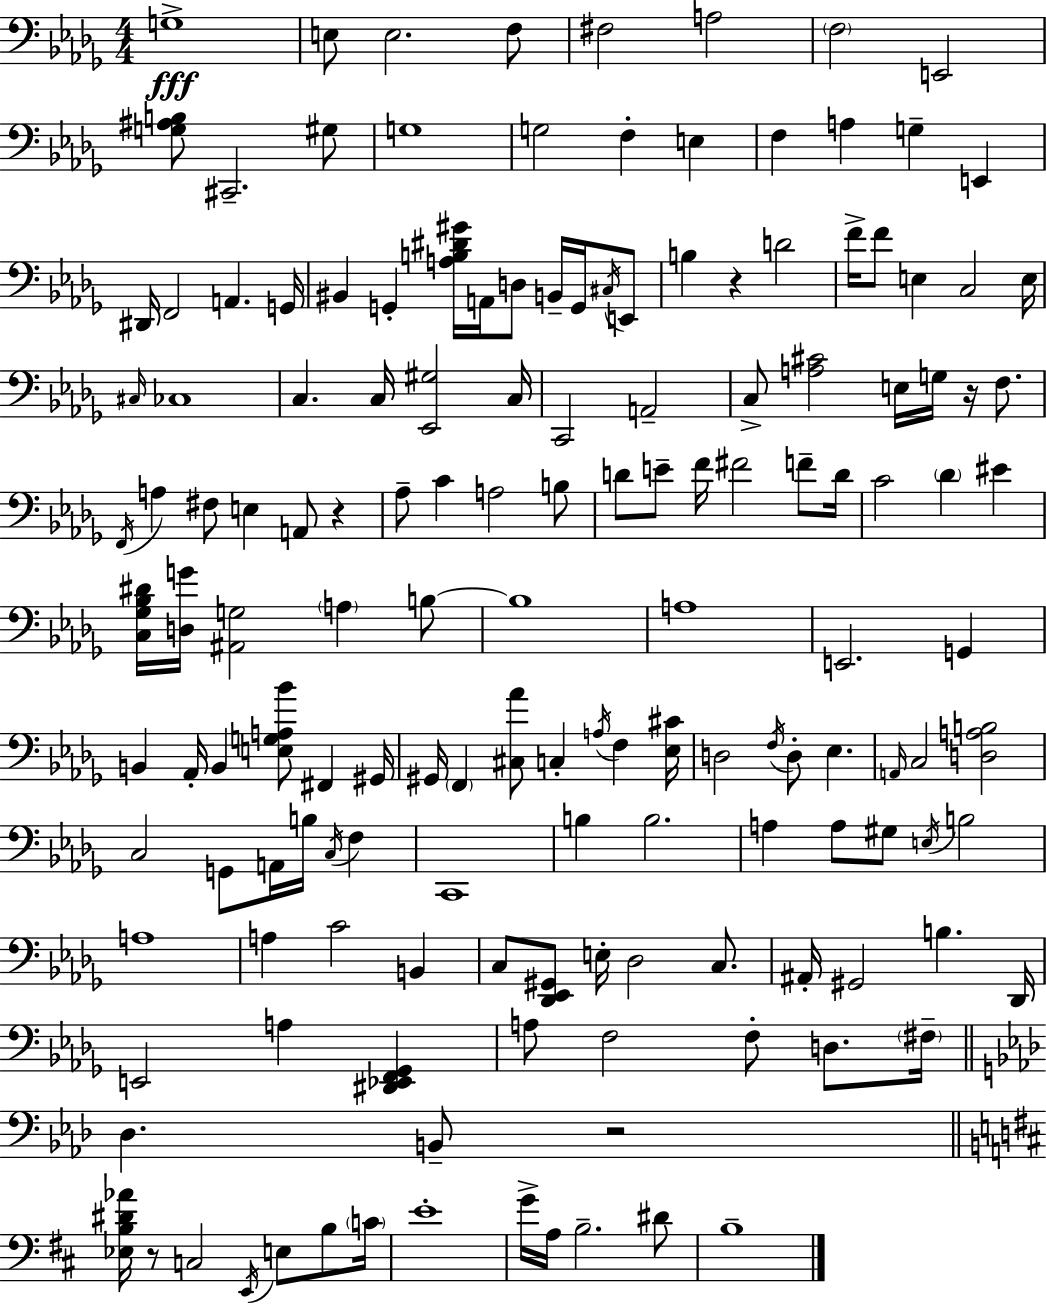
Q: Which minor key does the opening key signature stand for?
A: Bb minor